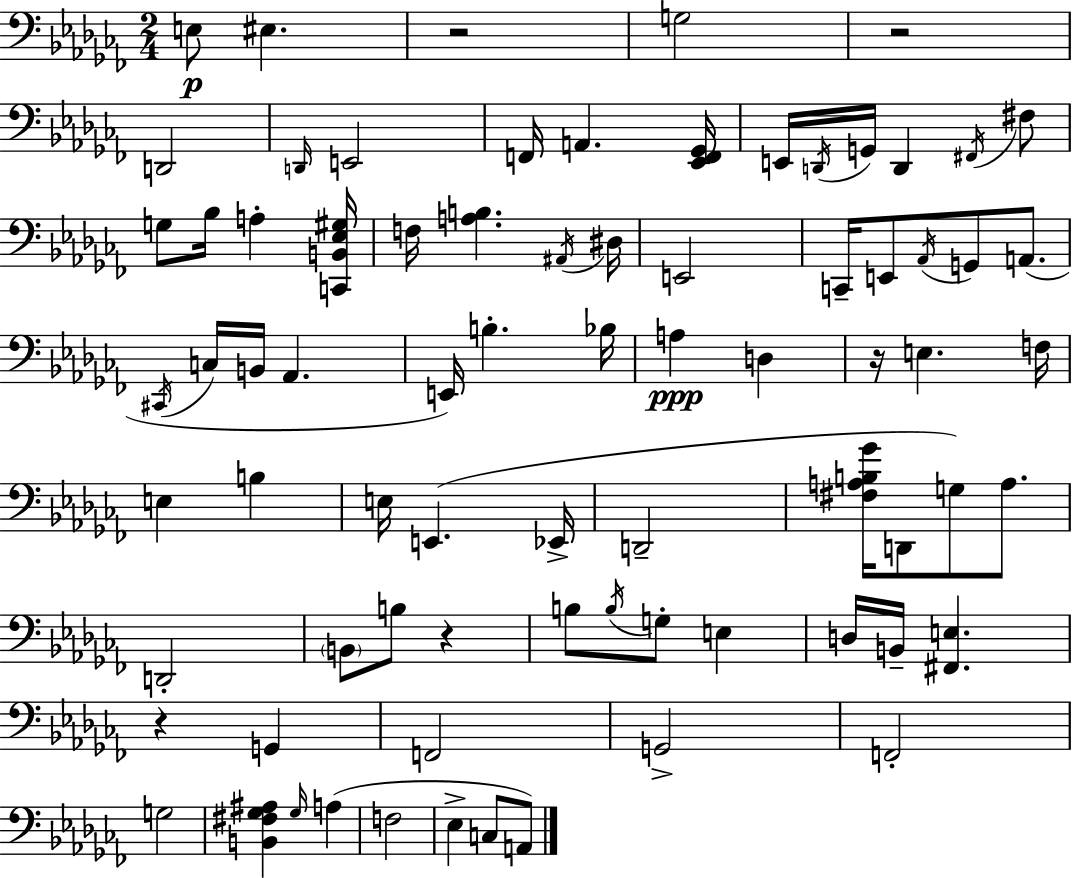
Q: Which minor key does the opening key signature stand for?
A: Ab minor